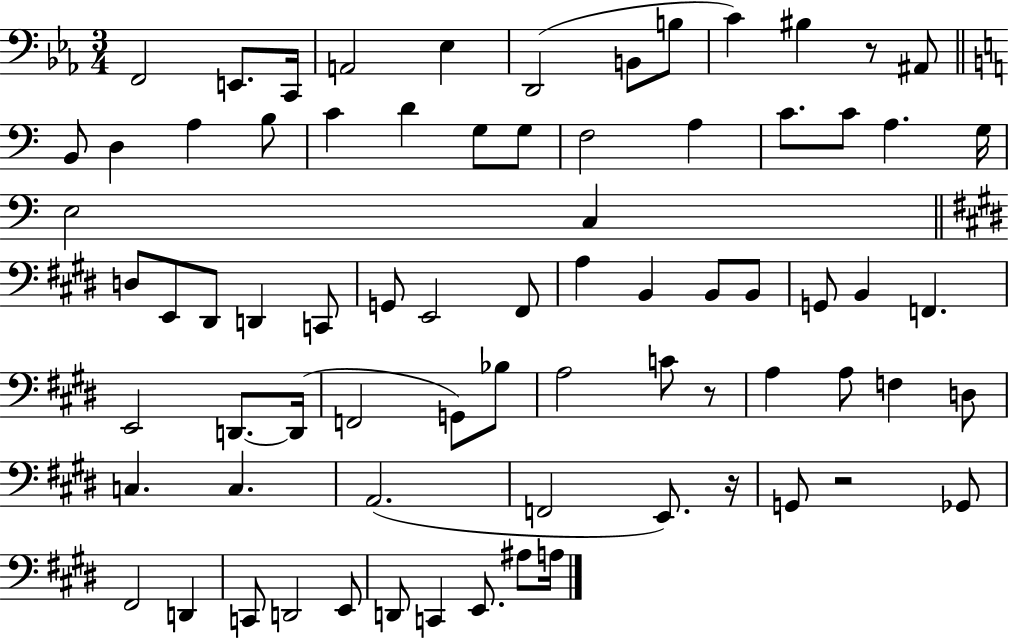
{
  \clef bass
  \numericTimeSignature
  \time 3/4
  \key ees \major
  f,2 e,8. c,16 | a,2 ees4 | d,2( b,8 b8 | c'4) bis4 r8 ais,8 | \break \bar "||" \break \key a \minor b,8 d4 a4 b8 | c'4 d'4 g8 g8 | f2 a4 | c'8. c'8 a4. g16 | \break e2 c4 | \bar "||" \break \key e \major d8 e,8 dis,8 d,4 c,8 | g,8 e,2 fis,8 | a4 b,4 b,8 b,8 | g,8 b,4 f,4. | \break e,2 d,8.~ d,16( | f,2 g,8) bes8 | a2 c'8 r8 | a4 a8 f4 d8 | \break c4. c4. | a,2.( | f,2 e,8.) r16 | g,8 r2 ges,8 | \break fis,2 d,4 | c,8 d,2 e,8 | d,8 c,4 e,8. ais8 a16 | \bar "|."
}